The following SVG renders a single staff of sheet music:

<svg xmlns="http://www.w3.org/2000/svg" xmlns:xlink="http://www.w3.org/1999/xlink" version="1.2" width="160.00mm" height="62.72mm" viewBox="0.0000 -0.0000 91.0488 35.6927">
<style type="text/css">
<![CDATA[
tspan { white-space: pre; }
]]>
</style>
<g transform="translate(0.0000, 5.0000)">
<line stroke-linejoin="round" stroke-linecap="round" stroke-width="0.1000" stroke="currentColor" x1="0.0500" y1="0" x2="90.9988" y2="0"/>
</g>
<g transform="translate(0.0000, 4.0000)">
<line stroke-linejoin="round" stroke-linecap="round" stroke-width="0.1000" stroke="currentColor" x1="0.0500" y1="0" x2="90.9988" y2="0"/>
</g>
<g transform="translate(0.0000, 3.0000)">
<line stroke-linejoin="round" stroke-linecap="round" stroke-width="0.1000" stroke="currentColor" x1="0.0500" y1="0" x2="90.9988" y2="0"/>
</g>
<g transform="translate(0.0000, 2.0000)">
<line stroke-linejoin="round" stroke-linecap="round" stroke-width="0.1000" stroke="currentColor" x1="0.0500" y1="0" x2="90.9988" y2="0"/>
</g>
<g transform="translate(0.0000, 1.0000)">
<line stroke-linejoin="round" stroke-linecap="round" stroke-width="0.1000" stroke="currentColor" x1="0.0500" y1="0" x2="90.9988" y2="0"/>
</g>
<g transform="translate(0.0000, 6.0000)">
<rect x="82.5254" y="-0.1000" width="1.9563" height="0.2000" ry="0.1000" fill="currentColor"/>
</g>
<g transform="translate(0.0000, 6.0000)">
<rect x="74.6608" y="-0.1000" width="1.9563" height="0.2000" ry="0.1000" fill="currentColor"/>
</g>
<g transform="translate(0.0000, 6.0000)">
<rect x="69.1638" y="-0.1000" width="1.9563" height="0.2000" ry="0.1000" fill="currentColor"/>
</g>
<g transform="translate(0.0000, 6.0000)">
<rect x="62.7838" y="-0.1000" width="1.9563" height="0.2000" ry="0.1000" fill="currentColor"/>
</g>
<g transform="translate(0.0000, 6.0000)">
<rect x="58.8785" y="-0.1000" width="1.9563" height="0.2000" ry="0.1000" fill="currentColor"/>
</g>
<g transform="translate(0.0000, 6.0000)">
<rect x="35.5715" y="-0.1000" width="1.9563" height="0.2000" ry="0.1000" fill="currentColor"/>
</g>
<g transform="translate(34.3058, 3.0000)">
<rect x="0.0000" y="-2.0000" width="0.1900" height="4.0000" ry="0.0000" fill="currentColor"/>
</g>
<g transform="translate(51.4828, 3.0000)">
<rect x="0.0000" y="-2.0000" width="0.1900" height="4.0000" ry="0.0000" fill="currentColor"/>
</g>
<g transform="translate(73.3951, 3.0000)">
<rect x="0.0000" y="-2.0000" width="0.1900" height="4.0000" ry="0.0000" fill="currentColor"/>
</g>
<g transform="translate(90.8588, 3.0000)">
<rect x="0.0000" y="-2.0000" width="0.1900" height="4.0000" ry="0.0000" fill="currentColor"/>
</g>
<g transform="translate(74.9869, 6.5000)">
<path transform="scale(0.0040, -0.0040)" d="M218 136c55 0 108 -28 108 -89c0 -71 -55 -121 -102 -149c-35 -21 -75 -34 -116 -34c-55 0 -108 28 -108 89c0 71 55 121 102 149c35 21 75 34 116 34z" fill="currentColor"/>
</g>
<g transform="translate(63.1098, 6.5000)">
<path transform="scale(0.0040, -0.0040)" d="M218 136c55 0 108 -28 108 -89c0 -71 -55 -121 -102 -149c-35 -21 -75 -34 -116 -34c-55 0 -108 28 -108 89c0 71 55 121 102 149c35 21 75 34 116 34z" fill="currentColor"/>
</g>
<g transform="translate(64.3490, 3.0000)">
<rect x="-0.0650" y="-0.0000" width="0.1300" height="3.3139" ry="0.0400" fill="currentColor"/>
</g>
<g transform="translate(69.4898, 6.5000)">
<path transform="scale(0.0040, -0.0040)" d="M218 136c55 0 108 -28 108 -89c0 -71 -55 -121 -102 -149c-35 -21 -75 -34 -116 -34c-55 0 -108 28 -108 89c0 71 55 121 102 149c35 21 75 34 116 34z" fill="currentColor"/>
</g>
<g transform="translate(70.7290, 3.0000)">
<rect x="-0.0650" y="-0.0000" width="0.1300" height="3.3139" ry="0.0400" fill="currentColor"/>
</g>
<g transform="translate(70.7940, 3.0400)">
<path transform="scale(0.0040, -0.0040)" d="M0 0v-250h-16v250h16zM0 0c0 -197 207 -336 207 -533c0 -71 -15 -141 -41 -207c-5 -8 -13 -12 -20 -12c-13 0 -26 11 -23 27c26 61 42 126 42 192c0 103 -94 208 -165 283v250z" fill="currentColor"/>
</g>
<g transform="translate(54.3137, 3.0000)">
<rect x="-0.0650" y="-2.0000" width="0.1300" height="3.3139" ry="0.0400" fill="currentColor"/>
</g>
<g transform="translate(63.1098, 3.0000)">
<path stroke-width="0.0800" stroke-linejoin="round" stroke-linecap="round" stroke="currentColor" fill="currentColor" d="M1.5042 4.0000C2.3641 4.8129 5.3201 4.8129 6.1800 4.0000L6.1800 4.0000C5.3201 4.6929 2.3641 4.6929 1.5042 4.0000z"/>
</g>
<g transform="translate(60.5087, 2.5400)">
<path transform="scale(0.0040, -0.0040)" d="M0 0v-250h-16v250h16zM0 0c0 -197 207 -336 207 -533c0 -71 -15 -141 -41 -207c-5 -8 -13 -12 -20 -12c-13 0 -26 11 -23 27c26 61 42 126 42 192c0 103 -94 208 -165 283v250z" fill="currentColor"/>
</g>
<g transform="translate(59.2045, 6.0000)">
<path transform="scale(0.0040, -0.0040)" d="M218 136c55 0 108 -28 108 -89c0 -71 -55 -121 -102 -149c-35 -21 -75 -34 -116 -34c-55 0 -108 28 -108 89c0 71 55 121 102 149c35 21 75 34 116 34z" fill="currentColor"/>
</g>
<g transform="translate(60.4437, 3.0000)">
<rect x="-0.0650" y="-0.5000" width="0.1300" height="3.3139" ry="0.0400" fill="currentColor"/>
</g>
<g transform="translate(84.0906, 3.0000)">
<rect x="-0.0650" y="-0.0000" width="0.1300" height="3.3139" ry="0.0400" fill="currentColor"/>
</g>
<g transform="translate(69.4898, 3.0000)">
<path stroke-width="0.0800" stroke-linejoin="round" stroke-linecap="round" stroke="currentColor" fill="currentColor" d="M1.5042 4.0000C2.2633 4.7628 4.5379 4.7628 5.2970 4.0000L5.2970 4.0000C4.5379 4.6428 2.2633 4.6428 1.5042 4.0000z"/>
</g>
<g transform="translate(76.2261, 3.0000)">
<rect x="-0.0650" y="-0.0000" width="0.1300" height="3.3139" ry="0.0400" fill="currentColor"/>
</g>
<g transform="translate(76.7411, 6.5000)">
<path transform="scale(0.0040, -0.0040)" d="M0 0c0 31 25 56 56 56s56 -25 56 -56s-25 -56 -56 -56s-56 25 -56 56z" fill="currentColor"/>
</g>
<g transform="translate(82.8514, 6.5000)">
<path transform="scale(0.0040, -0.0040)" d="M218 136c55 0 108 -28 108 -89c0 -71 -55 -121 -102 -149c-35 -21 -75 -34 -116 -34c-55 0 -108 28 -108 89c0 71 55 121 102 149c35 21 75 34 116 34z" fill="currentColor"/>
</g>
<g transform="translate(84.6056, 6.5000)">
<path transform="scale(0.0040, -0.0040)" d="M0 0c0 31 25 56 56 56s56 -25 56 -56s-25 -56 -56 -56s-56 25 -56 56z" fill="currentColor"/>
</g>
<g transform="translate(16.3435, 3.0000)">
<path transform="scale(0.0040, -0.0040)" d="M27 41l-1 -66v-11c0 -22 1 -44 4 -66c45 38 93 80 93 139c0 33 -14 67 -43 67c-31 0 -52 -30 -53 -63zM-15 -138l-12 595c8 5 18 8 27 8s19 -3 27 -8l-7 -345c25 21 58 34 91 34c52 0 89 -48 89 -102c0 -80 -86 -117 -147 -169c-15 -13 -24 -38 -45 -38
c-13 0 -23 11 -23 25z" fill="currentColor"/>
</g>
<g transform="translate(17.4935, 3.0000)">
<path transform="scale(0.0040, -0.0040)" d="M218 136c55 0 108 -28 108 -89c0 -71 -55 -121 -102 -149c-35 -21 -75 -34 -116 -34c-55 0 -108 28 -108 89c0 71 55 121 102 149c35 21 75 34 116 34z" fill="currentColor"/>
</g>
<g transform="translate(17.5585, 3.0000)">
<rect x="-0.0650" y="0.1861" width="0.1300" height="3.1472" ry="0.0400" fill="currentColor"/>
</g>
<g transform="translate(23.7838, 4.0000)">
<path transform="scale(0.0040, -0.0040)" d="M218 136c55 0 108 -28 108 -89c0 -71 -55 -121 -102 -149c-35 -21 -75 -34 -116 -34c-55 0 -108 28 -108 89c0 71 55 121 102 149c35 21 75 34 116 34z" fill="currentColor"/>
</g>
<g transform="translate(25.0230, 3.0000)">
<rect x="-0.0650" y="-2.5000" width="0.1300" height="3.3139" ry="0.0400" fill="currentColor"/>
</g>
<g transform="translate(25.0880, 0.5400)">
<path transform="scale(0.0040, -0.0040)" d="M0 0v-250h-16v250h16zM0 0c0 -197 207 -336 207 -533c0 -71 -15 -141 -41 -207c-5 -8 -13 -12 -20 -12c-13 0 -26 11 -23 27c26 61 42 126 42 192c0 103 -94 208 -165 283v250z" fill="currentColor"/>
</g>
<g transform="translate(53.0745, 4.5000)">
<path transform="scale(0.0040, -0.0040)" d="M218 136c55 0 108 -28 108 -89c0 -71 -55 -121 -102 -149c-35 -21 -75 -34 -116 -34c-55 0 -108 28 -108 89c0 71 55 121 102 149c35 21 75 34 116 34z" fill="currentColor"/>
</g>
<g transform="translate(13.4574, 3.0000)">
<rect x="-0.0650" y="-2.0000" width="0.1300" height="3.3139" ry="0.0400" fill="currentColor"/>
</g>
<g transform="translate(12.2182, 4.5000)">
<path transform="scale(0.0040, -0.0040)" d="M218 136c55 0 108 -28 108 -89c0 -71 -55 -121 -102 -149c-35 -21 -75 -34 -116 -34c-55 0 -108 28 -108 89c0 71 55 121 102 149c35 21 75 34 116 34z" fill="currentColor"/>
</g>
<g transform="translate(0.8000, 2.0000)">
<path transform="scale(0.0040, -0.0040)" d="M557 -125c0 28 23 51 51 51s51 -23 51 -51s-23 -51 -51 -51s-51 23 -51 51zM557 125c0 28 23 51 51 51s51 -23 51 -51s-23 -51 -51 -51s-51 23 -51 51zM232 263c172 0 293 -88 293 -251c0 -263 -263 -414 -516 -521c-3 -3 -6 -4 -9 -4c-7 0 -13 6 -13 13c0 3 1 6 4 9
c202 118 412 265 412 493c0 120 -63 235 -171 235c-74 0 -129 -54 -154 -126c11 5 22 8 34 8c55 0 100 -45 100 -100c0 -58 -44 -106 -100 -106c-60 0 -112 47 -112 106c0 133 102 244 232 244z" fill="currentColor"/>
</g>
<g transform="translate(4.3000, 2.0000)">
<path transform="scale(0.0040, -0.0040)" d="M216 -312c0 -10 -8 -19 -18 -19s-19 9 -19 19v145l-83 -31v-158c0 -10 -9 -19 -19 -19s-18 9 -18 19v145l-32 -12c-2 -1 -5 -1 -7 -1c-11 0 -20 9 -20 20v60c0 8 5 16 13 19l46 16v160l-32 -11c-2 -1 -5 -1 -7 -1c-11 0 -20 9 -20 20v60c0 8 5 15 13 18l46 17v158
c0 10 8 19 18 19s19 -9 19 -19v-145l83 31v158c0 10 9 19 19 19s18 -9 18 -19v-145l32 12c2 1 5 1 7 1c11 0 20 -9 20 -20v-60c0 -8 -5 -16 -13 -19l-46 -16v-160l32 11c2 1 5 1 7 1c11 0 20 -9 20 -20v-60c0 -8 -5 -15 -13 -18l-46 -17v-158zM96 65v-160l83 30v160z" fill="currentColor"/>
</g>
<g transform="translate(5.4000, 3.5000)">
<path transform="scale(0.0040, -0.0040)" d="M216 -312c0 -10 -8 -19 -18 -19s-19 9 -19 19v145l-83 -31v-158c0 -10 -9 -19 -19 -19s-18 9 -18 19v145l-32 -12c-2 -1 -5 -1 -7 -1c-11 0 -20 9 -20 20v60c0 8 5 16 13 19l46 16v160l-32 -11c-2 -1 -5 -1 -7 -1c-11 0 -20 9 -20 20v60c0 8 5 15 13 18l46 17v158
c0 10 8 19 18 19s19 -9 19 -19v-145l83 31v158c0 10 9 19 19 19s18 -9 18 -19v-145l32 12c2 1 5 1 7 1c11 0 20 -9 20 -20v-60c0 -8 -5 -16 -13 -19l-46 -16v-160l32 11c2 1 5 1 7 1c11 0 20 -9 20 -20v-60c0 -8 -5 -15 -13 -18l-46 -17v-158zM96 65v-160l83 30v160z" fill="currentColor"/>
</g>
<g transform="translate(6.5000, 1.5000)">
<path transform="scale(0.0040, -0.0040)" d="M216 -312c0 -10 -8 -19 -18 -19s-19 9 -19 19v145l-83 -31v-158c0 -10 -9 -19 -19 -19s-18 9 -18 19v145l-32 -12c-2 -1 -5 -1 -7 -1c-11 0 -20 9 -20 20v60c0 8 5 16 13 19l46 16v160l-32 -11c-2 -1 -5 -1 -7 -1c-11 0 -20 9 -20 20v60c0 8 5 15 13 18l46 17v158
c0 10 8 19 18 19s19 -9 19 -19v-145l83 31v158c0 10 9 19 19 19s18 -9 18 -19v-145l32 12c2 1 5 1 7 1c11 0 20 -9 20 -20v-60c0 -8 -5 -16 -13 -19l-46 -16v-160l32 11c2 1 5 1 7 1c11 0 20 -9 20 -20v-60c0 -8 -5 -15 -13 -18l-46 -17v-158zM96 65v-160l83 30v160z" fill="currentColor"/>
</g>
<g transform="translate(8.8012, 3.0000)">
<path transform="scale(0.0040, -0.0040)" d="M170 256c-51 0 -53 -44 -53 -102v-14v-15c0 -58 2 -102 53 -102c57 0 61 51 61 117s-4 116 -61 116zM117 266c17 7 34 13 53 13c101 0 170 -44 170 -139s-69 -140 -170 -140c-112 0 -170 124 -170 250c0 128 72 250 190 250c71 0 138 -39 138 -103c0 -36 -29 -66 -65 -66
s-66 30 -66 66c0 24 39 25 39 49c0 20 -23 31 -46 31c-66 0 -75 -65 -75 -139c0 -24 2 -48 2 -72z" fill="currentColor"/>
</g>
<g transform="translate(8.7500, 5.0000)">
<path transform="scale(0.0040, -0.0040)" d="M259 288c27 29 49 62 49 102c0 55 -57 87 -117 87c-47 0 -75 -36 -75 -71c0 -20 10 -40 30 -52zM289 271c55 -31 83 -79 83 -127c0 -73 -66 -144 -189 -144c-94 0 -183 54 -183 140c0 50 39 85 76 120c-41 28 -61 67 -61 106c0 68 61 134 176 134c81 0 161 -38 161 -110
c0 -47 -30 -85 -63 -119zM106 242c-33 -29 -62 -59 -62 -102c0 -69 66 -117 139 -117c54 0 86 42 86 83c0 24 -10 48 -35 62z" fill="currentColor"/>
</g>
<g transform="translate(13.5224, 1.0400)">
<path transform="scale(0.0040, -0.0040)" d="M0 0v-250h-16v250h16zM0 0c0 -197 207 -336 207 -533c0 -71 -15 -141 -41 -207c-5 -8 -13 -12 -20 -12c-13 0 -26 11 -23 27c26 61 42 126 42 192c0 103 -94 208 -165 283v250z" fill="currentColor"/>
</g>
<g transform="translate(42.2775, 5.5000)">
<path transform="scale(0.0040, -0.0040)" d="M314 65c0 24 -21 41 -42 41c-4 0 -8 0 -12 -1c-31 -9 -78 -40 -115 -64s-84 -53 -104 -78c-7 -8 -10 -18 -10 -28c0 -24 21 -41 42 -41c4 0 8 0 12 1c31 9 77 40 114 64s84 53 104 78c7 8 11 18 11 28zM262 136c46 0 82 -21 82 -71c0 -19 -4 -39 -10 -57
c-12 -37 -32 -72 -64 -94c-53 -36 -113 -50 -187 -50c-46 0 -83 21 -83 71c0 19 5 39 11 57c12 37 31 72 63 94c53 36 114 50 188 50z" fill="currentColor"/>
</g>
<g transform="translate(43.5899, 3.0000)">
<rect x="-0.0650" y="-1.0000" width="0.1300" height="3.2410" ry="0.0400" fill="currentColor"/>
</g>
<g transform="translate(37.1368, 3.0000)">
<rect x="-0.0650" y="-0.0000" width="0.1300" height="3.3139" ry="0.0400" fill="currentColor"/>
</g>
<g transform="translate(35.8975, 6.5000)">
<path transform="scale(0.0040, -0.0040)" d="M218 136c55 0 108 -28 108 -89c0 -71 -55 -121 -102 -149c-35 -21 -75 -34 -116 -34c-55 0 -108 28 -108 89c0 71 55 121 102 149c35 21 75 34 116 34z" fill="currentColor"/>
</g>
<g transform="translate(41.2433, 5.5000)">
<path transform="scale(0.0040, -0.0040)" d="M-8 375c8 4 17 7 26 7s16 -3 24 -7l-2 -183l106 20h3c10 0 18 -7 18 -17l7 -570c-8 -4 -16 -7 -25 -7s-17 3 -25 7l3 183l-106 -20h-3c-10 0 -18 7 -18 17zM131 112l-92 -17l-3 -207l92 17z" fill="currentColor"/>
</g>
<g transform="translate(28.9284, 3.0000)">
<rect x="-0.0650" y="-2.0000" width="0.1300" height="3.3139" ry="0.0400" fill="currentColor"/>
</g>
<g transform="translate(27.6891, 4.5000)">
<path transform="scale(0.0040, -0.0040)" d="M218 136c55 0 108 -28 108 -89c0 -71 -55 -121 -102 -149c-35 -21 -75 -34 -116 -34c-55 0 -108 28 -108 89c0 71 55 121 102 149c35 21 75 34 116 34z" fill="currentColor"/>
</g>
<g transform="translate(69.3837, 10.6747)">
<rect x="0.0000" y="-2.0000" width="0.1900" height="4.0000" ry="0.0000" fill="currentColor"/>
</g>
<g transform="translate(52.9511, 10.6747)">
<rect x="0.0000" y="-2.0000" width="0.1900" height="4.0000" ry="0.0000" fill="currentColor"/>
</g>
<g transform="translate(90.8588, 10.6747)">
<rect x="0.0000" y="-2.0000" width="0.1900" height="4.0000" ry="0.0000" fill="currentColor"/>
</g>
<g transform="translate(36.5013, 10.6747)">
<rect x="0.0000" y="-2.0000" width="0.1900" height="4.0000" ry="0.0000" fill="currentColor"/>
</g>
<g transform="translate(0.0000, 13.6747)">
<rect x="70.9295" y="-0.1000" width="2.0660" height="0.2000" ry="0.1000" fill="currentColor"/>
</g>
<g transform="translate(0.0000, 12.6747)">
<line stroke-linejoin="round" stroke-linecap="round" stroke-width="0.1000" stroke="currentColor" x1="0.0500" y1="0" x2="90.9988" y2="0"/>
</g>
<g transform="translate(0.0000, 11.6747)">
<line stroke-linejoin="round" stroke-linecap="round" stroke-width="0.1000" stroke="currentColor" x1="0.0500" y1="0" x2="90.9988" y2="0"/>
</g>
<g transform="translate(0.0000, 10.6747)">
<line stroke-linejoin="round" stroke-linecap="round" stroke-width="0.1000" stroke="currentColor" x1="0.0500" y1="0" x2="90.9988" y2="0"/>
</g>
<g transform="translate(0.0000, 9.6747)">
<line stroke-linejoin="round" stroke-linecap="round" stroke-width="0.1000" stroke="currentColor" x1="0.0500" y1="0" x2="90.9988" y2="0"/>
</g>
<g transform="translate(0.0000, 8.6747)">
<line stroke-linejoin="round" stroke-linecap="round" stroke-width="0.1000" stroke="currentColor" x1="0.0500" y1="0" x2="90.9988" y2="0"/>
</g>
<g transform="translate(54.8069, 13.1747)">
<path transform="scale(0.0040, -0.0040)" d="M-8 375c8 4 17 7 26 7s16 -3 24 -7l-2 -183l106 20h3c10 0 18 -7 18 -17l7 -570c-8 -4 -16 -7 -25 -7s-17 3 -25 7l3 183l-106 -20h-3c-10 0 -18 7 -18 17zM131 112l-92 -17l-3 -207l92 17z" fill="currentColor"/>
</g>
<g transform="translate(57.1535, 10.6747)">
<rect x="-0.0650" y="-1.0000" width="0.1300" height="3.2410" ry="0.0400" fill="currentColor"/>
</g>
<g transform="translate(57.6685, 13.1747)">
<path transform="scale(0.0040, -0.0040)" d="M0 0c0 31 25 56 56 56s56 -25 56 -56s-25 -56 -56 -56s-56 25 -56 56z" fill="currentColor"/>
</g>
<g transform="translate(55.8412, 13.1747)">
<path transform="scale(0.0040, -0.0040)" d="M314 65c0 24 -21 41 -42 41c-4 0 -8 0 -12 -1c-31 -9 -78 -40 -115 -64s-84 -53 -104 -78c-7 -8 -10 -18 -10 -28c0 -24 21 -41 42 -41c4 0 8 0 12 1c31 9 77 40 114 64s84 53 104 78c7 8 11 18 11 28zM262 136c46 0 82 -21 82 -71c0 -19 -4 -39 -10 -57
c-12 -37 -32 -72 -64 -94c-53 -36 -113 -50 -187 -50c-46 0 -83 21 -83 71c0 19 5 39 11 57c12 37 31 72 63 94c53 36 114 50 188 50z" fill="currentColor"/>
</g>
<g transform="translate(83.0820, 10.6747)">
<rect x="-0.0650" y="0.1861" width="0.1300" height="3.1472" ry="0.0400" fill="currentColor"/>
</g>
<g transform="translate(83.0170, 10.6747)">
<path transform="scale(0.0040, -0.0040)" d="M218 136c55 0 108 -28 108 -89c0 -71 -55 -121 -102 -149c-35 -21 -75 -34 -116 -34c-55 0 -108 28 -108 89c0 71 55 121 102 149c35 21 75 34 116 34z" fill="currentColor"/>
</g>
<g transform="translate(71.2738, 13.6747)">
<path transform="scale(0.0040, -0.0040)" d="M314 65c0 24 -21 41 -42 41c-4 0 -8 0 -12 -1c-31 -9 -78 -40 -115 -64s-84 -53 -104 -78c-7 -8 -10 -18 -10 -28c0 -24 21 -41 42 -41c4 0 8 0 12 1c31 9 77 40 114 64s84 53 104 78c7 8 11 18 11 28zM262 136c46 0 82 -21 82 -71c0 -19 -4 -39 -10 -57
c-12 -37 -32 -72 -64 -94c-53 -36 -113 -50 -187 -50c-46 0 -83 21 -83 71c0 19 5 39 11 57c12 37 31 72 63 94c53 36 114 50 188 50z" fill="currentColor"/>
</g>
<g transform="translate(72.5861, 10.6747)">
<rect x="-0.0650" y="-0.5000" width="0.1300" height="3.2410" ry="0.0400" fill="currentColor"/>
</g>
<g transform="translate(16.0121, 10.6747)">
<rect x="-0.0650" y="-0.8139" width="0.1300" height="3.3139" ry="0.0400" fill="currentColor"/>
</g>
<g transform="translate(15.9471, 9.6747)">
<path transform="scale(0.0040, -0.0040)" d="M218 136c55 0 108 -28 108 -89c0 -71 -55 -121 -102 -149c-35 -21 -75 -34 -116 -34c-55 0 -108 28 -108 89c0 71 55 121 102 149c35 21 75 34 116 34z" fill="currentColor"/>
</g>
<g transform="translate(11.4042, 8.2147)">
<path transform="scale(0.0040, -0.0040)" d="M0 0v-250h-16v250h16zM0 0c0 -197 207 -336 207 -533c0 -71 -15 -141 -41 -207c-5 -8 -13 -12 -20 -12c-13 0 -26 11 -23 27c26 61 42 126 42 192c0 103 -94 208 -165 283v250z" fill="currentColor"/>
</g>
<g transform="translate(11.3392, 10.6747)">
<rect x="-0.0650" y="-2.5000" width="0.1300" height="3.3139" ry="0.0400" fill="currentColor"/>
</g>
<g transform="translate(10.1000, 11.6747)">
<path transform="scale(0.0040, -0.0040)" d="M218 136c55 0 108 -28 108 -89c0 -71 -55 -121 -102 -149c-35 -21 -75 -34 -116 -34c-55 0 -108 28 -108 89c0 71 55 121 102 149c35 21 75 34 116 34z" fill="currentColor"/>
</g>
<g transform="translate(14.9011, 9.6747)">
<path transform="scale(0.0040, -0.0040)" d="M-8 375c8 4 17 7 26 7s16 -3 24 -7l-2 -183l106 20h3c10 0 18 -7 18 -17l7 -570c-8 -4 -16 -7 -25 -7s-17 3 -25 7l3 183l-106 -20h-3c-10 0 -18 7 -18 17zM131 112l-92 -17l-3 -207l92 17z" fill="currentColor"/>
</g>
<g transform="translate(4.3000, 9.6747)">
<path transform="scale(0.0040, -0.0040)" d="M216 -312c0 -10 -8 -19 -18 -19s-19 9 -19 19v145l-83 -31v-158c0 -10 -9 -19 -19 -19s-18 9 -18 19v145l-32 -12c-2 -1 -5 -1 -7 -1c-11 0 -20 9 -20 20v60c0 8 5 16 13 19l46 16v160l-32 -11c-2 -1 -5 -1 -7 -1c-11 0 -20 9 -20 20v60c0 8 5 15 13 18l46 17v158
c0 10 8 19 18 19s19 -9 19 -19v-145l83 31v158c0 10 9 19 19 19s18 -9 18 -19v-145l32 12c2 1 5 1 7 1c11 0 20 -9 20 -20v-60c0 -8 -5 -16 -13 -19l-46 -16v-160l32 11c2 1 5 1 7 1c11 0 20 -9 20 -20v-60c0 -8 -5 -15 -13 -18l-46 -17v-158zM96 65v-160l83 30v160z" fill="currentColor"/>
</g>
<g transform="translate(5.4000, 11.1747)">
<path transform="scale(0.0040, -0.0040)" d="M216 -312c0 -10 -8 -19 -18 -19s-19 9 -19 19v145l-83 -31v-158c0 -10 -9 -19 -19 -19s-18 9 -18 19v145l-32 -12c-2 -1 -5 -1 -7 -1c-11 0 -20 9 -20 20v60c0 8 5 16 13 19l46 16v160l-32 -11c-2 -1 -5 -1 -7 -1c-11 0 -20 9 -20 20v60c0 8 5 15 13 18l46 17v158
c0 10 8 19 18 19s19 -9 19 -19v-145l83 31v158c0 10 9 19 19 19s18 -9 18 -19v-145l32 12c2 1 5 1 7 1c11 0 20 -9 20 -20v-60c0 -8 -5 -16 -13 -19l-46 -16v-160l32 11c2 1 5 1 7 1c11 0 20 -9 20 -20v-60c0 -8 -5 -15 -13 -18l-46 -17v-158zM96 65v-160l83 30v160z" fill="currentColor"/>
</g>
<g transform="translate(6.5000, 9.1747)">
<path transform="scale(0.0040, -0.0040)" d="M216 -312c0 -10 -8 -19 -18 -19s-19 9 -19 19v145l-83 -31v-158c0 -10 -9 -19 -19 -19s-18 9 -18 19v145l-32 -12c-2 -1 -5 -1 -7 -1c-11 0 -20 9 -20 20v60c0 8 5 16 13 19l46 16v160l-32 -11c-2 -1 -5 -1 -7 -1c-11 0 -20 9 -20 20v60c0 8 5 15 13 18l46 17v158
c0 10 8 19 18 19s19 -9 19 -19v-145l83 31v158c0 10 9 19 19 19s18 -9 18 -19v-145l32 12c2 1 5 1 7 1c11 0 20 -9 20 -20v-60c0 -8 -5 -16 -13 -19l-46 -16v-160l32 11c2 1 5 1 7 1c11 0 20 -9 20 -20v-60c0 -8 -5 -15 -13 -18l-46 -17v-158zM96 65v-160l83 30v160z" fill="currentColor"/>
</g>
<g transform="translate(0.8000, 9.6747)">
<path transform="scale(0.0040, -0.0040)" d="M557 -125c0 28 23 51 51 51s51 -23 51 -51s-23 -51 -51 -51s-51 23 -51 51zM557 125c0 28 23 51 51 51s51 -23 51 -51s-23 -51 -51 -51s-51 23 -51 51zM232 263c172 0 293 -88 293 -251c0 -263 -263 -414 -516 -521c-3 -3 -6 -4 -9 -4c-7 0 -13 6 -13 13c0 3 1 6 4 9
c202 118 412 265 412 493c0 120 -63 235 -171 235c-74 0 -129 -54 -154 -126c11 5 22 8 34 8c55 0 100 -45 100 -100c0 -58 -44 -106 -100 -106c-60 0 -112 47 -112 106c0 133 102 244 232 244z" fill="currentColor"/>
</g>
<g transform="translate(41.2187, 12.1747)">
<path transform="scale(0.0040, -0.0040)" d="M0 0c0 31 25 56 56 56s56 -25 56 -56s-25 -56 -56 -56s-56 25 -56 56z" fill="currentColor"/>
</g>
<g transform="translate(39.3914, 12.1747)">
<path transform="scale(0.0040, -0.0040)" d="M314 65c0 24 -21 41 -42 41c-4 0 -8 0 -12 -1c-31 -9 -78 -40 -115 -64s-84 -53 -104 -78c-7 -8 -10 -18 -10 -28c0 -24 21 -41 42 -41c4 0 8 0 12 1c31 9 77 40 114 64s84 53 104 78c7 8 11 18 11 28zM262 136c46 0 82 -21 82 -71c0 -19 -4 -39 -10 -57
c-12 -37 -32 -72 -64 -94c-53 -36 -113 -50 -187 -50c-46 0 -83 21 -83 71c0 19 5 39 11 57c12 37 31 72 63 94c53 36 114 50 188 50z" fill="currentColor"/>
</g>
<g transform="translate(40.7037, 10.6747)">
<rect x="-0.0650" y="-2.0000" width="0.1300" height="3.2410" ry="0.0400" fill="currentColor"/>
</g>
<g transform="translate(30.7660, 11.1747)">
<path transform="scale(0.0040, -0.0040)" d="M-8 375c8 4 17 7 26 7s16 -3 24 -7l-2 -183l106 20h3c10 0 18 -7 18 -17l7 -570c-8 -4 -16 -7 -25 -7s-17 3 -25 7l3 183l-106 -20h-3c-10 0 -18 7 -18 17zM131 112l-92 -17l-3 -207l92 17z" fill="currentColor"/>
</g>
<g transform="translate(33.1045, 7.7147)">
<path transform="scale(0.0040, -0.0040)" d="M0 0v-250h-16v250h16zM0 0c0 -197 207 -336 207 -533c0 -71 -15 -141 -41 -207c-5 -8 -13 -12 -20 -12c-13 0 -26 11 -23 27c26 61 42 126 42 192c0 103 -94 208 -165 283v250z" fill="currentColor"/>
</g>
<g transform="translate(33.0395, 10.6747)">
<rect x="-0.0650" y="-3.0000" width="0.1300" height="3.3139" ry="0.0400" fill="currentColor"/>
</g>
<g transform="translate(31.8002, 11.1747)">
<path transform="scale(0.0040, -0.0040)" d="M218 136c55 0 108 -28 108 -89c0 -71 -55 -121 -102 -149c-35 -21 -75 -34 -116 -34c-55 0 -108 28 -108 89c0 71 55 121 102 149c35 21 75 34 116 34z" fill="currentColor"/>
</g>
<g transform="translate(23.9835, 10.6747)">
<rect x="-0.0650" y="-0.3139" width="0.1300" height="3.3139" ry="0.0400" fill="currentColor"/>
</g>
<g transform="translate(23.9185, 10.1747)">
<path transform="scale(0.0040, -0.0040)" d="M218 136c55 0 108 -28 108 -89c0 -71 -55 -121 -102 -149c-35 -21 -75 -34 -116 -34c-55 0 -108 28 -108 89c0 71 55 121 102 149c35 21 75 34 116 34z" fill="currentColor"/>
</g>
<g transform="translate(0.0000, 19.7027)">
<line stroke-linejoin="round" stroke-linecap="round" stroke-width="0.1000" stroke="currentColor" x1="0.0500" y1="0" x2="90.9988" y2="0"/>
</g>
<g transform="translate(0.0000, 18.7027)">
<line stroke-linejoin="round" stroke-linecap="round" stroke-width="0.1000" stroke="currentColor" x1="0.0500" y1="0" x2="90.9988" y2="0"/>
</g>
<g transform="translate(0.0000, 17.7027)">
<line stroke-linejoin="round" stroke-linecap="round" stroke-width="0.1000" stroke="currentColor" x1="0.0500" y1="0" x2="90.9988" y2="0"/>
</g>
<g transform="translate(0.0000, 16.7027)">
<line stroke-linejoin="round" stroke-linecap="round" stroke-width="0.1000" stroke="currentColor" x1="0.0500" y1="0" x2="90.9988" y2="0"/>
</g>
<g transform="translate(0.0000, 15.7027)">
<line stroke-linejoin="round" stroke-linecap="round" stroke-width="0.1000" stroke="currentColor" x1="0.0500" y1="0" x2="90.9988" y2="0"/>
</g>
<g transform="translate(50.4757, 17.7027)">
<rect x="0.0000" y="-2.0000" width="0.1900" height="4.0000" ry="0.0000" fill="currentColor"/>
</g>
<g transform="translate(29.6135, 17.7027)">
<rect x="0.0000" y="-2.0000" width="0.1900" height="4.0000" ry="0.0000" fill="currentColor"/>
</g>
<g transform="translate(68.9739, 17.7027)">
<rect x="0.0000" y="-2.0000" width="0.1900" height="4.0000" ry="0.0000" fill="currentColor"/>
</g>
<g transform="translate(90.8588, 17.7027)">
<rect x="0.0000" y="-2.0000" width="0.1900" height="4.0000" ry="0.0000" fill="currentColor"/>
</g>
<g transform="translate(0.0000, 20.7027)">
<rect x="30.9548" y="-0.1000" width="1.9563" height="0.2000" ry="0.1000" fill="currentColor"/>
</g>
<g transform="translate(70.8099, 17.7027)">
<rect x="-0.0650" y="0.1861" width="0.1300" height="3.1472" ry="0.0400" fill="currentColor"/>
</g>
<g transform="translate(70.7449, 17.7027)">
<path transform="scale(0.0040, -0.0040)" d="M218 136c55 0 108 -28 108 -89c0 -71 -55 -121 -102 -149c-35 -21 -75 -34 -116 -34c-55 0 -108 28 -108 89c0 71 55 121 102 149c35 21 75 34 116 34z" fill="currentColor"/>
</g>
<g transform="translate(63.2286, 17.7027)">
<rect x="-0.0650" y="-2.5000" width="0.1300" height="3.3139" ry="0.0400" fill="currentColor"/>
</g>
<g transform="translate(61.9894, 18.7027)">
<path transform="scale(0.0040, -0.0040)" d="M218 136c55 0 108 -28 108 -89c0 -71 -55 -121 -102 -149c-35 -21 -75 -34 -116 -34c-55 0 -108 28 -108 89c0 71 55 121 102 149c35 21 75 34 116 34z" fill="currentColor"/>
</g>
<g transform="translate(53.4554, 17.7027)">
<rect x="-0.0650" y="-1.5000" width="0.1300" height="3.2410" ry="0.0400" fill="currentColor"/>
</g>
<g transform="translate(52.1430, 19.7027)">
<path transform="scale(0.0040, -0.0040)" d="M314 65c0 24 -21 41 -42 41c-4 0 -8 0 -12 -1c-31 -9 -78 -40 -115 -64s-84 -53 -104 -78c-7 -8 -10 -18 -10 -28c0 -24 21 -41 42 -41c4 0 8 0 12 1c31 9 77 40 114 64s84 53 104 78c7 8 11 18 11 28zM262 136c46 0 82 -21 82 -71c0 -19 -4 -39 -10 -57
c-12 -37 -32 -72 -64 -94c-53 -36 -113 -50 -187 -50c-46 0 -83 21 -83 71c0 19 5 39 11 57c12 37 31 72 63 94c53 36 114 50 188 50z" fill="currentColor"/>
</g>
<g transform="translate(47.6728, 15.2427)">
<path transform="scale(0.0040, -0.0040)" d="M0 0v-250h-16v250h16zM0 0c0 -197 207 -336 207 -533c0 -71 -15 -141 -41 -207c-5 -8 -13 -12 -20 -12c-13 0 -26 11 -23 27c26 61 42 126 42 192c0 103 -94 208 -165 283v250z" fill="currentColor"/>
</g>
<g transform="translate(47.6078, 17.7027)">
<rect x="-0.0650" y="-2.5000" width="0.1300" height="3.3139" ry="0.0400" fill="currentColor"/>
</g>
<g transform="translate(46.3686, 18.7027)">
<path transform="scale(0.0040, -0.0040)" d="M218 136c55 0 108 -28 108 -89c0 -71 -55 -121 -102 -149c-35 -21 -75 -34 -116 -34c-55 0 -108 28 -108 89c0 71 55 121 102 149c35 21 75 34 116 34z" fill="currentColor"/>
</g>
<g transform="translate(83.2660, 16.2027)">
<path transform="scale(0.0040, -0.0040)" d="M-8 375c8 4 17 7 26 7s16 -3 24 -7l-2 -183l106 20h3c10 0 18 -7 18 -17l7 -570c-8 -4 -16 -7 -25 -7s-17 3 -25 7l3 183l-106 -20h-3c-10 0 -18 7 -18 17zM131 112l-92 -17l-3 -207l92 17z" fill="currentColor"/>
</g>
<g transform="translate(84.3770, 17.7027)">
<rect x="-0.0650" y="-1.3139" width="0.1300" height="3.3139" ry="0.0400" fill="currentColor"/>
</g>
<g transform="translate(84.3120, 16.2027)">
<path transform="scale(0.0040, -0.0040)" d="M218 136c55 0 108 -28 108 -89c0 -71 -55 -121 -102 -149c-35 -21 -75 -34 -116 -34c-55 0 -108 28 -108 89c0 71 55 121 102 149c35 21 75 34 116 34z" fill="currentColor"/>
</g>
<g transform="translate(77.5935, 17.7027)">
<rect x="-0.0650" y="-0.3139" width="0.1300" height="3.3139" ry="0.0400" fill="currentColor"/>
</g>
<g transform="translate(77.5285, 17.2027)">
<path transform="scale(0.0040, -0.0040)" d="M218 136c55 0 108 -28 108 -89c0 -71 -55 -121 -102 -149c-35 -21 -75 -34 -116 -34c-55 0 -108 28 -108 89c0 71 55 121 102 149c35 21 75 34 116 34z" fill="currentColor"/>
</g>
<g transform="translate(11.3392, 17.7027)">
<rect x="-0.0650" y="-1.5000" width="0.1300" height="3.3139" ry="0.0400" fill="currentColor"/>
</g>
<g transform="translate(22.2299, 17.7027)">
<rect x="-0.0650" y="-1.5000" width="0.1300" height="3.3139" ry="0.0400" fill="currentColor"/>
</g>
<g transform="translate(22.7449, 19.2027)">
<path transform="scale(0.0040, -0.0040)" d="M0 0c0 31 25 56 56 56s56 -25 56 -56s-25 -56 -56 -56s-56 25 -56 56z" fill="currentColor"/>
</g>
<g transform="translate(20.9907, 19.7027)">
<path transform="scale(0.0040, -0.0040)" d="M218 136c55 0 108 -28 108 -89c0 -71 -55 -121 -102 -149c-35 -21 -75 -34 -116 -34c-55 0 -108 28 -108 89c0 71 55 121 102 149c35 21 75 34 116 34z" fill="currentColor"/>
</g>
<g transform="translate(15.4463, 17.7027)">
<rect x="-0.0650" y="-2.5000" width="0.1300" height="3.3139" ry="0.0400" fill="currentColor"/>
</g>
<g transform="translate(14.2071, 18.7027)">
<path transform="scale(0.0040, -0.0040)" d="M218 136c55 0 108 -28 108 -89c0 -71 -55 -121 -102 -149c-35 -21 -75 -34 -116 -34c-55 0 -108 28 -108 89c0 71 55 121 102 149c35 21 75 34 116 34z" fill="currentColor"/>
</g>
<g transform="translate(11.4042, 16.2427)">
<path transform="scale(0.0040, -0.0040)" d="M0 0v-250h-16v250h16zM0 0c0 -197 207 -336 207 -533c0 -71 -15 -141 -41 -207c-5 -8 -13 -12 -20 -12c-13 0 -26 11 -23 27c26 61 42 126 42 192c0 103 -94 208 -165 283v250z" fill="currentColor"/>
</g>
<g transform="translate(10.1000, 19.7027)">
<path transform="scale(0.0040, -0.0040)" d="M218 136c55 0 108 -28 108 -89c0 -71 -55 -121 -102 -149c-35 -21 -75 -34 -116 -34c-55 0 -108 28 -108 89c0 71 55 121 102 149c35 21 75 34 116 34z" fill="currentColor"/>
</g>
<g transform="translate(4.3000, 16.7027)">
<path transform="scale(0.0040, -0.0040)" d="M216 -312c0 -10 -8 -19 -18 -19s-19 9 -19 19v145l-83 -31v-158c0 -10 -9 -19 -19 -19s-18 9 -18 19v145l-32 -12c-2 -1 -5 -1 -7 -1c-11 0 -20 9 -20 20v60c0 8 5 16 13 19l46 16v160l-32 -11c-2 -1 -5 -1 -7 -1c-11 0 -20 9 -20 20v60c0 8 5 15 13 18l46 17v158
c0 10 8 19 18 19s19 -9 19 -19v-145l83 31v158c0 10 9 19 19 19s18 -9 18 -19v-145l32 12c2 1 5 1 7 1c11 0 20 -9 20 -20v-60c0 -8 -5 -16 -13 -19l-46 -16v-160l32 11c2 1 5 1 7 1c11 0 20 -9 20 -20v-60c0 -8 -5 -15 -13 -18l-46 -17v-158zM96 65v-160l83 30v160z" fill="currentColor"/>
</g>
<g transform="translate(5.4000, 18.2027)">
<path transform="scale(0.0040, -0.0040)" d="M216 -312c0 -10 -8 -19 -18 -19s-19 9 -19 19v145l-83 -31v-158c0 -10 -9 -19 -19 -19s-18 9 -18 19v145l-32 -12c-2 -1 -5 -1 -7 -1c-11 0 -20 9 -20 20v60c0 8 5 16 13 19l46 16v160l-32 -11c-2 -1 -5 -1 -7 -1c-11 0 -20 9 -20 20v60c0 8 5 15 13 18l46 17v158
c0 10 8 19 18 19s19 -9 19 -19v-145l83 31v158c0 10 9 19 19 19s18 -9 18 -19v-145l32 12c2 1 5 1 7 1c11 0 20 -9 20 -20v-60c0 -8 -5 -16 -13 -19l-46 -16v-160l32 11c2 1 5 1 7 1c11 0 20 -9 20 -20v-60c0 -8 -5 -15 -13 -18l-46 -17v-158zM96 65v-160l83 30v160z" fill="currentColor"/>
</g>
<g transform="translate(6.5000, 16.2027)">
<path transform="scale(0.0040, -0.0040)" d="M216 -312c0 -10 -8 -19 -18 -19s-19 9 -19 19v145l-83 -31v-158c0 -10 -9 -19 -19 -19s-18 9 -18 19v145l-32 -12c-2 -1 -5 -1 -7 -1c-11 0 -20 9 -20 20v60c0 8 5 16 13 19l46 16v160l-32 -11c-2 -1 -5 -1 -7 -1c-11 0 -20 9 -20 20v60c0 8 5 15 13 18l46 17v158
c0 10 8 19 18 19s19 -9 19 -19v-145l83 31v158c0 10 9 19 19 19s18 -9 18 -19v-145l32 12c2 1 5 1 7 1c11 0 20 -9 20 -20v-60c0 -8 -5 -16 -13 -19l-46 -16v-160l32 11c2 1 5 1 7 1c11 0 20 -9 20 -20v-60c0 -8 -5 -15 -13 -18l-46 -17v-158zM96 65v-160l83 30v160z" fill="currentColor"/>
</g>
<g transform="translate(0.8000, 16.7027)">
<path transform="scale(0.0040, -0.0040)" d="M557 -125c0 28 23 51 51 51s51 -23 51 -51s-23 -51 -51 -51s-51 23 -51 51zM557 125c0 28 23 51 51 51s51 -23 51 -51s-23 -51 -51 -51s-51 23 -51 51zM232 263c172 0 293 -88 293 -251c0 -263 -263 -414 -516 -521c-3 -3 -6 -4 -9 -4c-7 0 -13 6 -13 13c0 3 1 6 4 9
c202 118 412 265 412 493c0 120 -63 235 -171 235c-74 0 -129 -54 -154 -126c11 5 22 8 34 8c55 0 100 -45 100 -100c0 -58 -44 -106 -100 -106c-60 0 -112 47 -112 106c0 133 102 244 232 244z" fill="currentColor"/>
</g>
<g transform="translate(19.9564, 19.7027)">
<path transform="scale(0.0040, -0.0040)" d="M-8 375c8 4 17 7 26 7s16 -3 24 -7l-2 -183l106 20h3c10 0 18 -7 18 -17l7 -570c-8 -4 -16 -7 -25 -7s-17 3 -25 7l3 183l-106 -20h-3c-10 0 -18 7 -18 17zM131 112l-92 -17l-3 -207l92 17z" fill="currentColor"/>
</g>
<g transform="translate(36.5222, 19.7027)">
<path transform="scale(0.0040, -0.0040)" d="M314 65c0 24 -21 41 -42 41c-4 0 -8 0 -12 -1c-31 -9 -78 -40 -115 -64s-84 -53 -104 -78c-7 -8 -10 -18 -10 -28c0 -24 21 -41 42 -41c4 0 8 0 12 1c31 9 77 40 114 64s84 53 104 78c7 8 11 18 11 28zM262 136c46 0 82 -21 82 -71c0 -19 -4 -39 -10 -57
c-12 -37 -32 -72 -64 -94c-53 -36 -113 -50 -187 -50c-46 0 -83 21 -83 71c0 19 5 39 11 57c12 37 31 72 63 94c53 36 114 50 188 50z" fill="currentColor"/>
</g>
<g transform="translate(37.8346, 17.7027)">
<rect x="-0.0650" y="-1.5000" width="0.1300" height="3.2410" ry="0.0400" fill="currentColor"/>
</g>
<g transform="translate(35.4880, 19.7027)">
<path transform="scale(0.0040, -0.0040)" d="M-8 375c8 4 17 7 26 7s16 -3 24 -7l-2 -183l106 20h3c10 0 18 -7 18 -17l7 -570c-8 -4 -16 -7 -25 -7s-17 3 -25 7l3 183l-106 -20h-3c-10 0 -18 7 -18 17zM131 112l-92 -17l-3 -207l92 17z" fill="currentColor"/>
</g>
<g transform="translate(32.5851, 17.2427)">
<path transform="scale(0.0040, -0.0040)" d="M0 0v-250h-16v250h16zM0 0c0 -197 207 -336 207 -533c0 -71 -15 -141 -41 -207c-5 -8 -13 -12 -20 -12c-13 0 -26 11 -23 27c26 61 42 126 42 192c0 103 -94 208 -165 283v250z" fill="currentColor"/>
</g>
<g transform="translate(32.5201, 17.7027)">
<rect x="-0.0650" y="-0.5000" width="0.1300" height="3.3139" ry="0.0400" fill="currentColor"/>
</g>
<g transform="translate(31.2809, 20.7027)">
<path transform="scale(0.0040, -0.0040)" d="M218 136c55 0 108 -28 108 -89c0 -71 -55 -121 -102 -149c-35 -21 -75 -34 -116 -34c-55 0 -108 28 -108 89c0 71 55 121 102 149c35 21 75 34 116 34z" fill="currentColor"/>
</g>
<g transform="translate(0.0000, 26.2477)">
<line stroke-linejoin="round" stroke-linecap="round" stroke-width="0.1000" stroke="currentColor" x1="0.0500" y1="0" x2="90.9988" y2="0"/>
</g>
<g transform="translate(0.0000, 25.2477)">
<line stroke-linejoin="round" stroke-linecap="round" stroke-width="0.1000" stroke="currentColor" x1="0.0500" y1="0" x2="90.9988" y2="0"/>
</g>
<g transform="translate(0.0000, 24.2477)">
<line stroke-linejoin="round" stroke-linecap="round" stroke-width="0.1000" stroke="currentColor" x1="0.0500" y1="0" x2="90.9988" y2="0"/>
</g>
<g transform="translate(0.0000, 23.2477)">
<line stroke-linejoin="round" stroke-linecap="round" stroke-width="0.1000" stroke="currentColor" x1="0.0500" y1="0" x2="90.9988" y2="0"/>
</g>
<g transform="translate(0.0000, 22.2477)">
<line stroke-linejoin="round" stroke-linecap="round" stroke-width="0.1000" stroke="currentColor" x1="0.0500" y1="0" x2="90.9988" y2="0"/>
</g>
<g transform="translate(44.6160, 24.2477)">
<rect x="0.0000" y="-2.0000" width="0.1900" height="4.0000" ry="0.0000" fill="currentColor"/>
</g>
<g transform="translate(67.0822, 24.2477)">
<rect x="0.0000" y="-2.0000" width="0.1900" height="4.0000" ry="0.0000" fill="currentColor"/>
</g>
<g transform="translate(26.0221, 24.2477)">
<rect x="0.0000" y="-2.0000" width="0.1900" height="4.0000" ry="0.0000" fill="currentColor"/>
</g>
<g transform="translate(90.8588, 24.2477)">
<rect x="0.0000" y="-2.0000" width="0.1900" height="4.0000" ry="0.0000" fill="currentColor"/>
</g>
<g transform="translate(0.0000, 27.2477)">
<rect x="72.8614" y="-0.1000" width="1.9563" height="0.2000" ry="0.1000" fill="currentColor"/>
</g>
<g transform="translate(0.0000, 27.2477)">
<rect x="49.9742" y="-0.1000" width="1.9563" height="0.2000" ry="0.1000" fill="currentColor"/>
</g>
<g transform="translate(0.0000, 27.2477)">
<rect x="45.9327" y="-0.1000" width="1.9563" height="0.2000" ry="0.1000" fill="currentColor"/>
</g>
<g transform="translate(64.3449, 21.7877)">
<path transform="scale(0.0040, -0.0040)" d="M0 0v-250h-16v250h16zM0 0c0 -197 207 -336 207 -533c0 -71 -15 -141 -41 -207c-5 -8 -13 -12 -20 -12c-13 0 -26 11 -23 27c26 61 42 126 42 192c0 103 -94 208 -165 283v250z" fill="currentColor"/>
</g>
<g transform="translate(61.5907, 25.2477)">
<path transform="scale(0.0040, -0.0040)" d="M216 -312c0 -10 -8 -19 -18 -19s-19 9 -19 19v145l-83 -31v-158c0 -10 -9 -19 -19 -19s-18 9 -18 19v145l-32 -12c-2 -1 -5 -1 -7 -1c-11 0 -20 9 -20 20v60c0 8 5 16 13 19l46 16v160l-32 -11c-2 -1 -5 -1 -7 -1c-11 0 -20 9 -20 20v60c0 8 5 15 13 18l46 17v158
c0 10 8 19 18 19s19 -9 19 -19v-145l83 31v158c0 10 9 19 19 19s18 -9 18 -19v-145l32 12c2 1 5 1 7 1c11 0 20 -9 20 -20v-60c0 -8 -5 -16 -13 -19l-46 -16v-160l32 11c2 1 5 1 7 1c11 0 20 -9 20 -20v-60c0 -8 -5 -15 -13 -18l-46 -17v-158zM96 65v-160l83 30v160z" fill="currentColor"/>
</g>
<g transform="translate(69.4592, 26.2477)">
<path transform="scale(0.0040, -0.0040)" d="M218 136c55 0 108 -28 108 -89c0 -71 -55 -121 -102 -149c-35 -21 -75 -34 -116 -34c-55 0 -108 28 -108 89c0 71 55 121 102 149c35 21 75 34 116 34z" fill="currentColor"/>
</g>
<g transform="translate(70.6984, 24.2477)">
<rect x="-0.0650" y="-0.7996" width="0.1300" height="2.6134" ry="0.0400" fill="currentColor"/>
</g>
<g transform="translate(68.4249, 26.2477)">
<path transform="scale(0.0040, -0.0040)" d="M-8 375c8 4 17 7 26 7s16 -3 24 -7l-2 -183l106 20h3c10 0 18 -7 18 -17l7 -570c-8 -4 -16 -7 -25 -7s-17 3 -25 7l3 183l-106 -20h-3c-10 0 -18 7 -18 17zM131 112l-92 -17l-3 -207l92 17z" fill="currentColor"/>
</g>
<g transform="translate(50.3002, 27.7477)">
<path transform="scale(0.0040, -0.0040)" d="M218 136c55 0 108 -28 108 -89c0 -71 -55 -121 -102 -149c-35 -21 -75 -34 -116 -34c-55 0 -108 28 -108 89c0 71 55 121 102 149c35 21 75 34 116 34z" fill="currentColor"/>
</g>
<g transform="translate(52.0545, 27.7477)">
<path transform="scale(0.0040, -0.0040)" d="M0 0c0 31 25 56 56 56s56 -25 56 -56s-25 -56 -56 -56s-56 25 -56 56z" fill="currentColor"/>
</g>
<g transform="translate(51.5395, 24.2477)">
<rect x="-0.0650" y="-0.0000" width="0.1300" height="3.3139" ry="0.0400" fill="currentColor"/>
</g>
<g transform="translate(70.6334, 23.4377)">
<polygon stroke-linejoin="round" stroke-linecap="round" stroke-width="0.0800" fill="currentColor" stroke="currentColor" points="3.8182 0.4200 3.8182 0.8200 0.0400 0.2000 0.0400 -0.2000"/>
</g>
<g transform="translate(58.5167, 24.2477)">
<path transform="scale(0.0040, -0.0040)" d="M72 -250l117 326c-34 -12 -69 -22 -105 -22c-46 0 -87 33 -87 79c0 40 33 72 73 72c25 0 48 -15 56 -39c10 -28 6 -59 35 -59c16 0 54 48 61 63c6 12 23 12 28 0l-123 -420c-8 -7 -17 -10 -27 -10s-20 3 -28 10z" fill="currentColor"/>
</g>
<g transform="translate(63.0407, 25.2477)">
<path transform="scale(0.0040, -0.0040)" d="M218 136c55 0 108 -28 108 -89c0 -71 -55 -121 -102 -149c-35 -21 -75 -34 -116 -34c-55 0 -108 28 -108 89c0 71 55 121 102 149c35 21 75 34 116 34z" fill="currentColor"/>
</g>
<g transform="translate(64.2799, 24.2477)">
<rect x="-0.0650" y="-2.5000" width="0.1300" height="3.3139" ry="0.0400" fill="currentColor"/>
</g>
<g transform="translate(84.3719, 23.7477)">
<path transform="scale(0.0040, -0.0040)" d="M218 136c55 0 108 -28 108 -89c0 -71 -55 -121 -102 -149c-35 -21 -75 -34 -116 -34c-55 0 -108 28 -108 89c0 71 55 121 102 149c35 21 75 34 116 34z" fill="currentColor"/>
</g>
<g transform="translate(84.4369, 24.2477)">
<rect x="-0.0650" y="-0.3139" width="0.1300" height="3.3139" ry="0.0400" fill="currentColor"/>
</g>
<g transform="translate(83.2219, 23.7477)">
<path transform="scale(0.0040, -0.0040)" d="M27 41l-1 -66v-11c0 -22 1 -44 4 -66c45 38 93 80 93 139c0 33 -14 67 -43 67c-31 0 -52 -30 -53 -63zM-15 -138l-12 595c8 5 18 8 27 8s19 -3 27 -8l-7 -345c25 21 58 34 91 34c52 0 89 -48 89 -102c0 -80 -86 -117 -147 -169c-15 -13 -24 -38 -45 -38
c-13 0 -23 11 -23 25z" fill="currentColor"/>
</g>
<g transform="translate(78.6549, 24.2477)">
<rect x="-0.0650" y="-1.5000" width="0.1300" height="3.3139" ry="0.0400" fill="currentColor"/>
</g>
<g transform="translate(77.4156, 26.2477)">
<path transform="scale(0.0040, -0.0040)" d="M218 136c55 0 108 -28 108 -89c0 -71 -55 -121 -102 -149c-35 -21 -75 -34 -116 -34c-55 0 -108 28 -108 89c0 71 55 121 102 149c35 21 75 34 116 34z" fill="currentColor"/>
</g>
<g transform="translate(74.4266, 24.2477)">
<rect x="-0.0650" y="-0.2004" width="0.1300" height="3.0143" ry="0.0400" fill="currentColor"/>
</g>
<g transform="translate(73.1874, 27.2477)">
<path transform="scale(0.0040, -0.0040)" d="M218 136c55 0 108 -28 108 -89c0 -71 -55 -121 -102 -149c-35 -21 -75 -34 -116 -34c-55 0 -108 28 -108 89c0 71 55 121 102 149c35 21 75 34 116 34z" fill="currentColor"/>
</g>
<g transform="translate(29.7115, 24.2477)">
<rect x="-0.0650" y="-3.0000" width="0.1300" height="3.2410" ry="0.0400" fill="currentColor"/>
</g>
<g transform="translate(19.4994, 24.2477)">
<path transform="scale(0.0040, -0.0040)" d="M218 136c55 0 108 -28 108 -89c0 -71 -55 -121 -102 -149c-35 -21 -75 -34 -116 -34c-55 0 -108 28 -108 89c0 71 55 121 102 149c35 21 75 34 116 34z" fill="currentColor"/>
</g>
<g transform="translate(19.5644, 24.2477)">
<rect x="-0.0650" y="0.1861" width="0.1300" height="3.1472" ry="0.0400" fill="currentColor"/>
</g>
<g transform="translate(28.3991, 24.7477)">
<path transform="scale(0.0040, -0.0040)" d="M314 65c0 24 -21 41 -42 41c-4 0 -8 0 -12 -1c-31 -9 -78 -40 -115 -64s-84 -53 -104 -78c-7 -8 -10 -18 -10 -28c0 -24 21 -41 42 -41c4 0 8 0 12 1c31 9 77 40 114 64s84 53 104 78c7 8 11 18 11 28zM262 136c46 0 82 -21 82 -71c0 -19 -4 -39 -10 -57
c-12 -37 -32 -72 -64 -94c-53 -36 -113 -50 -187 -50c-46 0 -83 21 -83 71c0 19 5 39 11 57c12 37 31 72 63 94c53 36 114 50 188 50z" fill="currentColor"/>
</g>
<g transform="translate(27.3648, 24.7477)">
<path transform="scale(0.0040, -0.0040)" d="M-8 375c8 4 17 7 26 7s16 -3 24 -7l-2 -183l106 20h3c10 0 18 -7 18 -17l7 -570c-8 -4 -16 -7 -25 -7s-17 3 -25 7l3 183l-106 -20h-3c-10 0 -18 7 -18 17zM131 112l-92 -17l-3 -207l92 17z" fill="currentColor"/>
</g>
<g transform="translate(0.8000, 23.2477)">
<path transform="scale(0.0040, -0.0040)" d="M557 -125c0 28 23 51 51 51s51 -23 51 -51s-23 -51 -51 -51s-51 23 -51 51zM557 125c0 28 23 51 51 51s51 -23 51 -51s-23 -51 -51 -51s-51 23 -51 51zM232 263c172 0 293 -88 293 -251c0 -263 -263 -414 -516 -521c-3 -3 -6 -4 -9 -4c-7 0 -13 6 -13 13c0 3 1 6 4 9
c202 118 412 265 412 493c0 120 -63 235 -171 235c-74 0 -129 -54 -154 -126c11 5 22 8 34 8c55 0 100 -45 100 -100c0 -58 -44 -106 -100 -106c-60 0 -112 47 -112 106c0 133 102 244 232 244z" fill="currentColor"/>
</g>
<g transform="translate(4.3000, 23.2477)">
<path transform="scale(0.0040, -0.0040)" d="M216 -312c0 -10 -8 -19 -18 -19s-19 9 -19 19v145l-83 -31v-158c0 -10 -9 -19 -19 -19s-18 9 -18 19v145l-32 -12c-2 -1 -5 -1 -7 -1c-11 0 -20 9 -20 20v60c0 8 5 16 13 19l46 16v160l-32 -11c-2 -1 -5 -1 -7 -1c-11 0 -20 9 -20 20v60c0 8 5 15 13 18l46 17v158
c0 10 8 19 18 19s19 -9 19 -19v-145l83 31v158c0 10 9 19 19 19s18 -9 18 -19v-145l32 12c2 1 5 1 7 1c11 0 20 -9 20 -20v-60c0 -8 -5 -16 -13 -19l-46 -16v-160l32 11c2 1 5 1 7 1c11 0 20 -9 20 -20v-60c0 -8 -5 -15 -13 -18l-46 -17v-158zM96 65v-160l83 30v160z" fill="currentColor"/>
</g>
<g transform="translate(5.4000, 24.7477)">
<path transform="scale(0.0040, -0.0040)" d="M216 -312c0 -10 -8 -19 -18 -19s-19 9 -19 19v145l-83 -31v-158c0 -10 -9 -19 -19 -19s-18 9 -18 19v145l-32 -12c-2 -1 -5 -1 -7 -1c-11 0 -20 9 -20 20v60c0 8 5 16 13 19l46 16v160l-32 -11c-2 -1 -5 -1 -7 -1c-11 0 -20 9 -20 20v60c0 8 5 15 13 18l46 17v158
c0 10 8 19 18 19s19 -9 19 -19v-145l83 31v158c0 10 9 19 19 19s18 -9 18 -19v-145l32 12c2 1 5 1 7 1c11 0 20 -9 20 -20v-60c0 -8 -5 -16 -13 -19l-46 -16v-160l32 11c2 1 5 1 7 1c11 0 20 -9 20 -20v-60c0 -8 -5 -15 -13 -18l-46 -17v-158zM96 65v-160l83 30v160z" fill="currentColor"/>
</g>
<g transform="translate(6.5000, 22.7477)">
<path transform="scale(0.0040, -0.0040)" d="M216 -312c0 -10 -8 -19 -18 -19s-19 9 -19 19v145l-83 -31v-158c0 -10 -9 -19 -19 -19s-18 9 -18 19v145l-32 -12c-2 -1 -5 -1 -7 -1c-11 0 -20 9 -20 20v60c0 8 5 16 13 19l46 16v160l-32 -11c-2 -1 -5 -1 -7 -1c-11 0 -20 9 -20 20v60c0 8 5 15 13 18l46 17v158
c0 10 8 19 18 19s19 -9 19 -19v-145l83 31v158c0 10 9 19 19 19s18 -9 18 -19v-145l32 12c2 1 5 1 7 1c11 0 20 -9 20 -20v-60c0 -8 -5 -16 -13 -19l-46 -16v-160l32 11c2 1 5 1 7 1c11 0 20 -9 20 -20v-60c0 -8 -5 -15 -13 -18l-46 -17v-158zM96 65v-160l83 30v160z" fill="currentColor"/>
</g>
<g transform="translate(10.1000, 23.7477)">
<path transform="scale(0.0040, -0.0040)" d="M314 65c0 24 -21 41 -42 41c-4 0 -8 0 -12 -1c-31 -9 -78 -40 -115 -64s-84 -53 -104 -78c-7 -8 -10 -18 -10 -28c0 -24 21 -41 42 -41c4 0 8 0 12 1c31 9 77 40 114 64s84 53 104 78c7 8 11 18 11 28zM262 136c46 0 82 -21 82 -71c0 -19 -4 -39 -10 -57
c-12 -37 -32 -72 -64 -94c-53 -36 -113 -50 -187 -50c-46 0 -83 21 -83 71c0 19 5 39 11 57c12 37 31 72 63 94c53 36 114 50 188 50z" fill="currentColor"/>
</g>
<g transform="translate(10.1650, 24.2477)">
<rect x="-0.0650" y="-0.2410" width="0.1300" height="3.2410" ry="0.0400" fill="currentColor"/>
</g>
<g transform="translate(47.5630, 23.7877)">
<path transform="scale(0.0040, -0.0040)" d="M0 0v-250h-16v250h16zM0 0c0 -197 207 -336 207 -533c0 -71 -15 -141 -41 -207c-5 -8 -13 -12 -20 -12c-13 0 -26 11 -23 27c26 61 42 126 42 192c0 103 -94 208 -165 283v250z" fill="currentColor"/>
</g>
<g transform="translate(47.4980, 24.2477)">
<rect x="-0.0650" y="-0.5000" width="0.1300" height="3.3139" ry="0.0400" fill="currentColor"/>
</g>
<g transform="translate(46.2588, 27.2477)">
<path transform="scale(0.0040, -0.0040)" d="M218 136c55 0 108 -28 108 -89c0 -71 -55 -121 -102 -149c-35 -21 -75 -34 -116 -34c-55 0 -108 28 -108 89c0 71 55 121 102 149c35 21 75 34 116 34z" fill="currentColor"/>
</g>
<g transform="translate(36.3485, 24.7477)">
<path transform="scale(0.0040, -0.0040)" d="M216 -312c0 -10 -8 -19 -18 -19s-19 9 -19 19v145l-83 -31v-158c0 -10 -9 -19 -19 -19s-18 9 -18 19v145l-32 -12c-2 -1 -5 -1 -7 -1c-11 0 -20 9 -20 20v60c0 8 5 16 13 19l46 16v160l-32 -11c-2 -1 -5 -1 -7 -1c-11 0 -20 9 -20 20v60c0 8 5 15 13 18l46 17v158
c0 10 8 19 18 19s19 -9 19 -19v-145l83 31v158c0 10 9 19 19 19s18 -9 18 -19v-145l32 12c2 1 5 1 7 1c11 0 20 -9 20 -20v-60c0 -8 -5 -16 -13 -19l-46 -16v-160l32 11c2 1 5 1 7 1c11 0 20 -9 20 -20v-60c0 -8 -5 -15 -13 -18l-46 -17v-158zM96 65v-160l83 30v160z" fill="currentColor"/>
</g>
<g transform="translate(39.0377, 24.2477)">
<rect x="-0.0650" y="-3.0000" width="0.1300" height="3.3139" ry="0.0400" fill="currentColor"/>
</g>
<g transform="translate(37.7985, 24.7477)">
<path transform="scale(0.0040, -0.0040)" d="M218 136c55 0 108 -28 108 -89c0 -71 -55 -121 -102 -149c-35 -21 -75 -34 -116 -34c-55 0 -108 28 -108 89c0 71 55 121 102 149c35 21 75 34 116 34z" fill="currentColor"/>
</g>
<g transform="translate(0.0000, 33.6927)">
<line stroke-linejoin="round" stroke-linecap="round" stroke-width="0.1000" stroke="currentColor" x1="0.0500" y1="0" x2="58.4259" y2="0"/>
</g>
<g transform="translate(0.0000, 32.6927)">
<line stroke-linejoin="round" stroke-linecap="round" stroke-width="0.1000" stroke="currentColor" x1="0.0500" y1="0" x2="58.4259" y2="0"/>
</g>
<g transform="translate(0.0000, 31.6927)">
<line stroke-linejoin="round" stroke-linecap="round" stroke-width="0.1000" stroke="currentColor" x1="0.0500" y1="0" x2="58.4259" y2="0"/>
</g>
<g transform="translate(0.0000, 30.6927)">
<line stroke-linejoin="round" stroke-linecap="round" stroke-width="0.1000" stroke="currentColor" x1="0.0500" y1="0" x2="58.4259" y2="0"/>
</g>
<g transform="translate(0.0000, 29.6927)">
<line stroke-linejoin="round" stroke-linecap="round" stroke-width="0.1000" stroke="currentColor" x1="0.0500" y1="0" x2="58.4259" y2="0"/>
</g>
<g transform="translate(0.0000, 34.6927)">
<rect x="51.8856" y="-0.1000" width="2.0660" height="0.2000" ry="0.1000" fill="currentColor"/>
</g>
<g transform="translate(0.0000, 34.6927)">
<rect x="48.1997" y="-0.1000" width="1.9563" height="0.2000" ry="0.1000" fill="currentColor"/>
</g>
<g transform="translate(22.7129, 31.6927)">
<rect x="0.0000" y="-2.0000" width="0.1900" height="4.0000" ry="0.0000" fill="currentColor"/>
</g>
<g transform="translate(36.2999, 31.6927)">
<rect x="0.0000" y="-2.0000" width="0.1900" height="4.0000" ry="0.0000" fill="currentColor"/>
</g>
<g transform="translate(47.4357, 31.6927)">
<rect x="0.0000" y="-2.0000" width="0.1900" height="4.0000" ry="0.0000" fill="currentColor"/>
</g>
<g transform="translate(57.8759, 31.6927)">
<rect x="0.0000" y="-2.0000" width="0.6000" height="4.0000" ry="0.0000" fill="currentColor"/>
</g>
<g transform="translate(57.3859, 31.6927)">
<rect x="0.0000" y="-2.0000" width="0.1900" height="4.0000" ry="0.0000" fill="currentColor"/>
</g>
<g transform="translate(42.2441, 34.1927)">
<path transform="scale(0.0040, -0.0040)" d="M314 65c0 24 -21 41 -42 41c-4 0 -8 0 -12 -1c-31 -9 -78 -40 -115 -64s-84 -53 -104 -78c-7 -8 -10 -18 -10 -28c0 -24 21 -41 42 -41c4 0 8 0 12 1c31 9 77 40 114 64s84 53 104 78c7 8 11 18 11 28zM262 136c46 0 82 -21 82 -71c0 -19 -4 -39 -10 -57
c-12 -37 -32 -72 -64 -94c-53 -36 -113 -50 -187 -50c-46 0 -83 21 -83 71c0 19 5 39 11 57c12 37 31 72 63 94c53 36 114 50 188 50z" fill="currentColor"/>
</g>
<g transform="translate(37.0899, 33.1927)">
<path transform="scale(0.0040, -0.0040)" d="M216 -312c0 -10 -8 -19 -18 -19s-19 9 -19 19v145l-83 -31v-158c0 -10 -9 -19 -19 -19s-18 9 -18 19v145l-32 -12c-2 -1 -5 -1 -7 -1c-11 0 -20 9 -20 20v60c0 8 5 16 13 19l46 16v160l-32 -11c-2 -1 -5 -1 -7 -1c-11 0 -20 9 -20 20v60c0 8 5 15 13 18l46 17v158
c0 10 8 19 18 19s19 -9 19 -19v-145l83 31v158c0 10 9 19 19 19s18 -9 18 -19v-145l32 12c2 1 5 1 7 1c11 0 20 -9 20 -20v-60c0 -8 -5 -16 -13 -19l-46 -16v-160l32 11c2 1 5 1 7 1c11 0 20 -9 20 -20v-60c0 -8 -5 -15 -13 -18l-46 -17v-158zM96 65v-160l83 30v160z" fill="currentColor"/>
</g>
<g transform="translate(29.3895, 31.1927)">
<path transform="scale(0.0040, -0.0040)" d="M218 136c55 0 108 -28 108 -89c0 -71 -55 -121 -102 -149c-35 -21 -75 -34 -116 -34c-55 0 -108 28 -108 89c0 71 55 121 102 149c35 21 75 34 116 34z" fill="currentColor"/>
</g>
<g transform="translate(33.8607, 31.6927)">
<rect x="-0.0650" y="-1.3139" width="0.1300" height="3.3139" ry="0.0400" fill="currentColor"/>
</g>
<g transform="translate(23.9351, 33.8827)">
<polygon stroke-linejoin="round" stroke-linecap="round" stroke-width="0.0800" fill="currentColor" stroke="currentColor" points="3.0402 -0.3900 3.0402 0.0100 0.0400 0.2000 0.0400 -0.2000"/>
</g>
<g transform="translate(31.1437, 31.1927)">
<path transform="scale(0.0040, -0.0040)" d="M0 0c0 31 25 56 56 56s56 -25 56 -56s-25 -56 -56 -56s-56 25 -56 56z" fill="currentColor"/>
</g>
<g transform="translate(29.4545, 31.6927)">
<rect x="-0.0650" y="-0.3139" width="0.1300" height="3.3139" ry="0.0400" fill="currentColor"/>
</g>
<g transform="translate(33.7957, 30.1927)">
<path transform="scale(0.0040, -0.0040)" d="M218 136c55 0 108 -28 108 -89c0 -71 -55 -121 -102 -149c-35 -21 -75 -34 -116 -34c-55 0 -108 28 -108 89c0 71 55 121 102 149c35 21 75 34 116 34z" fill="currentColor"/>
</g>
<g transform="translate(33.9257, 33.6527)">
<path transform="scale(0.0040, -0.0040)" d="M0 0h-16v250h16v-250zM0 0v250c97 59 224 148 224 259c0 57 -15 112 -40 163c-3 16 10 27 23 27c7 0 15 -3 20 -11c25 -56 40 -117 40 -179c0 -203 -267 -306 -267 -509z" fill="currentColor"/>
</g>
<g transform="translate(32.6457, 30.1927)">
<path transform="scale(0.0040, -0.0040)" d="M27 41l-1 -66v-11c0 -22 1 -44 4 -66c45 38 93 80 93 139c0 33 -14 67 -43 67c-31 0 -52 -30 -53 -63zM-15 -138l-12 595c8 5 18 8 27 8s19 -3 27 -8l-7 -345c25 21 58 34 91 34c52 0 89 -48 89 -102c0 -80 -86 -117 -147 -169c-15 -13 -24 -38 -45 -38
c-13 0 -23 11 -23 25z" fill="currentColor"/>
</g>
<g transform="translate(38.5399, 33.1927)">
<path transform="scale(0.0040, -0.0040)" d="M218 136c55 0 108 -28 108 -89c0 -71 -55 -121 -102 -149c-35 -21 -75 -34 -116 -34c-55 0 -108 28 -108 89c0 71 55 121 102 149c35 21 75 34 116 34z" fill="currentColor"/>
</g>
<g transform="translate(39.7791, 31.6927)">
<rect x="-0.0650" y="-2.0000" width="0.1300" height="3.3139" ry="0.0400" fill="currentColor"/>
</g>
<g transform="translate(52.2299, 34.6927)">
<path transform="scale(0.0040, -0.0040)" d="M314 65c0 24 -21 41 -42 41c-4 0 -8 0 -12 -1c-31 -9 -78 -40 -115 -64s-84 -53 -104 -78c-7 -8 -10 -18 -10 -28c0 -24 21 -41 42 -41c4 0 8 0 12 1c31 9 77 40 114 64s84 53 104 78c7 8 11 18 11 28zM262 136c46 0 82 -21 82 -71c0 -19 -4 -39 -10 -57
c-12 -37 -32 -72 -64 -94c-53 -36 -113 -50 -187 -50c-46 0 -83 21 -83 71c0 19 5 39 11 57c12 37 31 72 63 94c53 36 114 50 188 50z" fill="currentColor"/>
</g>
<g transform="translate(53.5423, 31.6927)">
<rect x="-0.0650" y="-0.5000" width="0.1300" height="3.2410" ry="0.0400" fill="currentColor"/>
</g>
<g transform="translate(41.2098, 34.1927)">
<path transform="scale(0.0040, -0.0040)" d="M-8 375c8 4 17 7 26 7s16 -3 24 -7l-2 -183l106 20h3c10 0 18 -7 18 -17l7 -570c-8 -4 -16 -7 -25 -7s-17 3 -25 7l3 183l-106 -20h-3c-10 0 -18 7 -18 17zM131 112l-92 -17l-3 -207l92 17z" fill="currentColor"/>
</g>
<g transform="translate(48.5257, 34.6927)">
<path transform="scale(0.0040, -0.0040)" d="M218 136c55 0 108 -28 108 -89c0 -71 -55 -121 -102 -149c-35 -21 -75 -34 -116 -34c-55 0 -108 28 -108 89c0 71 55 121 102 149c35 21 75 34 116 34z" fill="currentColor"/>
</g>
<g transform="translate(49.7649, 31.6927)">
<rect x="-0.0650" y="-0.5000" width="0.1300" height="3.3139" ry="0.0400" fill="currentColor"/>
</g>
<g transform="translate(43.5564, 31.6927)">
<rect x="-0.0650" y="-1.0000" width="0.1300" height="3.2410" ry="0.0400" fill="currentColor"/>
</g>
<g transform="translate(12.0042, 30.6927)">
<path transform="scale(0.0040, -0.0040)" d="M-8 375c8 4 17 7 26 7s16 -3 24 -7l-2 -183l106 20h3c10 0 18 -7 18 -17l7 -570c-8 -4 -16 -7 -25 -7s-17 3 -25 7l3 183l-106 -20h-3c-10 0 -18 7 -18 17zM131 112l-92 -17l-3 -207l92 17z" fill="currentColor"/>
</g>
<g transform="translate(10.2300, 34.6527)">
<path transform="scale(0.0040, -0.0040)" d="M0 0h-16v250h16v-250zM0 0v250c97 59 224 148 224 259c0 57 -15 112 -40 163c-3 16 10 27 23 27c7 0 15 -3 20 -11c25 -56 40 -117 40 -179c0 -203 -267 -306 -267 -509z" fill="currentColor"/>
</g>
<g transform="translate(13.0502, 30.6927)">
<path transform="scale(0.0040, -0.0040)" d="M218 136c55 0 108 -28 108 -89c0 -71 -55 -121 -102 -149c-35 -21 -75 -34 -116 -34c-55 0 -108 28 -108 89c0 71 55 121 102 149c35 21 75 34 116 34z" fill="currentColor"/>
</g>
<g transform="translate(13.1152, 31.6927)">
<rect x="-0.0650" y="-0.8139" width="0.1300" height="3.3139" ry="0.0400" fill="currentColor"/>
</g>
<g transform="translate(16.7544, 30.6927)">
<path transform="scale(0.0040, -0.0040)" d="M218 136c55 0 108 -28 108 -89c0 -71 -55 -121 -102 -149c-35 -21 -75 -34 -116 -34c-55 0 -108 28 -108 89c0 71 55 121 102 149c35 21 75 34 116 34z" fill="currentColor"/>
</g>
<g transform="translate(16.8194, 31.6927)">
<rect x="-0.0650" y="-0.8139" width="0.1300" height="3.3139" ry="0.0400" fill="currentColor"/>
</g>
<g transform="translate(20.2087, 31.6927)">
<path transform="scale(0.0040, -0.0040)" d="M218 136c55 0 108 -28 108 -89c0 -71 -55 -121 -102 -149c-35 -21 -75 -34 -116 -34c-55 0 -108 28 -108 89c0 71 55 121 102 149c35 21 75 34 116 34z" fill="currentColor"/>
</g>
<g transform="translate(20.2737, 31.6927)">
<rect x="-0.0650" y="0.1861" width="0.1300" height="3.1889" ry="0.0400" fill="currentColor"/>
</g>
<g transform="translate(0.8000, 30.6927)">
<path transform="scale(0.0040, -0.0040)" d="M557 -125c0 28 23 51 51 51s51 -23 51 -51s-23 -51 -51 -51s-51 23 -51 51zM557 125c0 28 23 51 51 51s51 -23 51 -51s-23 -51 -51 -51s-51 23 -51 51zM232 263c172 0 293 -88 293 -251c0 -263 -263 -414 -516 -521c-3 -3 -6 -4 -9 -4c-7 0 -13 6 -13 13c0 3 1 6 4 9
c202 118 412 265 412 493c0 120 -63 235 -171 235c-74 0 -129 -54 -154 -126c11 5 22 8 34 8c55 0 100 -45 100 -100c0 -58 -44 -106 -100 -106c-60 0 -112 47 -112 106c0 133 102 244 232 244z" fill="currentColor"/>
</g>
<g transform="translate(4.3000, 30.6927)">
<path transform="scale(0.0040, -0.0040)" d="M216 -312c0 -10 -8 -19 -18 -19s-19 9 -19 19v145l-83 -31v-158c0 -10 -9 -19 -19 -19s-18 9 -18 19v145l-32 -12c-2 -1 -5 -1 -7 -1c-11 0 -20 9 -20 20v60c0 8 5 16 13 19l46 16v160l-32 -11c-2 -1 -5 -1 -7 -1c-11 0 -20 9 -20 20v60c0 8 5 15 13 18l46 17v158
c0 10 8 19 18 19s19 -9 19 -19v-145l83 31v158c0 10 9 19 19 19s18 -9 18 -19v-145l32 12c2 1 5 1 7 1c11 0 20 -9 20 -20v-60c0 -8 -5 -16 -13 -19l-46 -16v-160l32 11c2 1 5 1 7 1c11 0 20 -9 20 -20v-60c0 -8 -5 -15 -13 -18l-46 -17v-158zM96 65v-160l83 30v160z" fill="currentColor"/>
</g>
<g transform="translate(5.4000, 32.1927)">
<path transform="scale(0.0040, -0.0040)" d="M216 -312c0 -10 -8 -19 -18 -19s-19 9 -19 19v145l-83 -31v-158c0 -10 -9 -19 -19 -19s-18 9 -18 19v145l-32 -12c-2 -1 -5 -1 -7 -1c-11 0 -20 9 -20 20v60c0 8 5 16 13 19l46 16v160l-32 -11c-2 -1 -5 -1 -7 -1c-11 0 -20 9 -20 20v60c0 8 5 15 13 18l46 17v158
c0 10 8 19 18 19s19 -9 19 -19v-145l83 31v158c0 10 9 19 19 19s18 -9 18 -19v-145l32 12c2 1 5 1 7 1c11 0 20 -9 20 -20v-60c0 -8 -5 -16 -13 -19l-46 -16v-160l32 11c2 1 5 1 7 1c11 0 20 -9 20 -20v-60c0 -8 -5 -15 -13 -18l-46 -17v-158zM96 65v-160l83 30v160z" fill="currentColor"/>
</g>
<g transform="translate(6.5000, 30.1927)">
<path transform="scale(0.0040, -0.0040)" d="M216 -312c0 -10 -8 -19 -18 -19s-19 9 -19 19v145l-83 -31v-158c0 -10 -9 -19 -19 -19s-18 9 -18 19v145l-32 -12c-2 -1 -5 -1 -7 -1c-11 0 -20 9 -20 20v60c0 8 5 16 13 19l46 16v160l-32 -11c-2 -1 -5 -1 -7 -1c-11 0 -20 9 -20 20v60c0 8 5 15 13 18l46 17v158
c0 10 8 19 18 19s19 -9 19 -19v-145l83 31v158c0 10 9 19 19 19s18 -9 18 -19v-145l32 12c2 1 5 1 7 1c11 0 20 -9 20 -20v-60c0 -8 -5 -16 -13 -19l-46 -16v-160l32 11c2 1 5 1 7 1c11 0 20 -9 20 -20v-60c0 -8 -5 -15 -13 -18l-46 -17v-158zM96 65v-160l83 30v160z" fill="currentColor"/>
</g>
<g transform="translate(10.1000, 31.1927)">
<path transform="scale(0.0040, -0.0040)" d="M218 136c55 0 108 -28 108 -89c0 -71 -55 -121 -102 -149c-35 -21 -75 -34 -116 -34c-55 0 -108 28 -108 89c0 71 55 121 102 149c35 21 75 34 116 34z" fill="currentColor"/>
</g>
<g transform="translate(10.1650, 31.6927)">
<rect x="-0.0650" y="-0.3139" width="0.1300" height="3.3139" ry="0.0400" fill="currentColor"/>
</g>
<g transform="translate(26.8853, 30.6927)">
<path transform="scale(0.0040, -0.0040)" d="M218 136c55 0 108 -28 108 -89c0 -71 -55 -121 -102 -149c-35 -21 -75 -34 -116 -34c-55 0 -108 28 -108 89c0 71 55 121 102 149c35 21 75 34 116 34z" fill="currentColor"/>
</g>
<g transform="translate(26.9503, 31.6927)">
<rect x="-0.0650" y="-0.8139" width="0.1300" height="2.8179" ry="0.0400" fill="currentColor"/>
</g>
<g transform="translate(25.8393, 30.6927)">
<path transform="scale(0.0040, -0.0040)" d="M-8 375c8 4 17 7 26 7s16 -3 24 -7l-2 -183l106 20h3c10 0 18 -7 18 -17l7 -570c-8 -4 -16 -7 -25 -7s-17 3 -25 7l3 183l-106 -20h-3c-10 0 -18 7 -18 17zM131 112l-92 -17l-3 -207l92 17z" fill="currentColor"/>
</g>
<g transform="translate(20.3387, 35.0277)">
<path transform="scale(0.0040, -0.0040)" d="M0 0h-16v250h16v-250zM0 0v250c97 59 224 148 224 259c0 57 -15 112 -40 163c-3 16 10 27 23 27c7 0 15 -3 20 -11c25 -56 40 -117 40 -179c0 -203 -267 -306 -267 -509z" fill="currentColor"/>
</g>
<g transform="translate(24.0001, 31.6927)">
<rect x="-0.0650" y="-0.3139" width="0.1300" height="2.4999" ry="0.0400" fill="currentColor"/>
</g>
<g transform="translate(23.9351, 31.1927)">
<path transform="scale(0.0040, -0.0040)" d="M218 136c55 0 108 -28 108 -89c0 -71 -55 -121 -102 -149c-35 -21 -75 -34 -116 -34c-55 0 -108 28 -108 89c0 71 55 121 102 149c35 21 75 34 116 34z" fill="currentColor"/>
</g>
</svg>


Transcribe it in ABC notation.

X:1
T:
M:6/8
L:1/8
K:A clef=bass
A,, _D,2 B,, A,,2 | D,,2 =F,,4 | A,,2 E,, D,,2- D,,- | D,,3 D,,3 |
B,, =F,2 E,2 =C, | A,,6 | =F,,6 | E,,4 D,2 |
G,, B,,2 =G,,3 | E,, =G,,4 B,, | G,,4 B,,2 | D,2 E,2 =G,2 |
E,4 D,2 | =C,4 ^C,2 | E,, D,,3 z ^B,, | =G,, E,, =G,,2 _E,2 |
E, =F,2 =F,2 D, | E, =F, E,3 _G, | ^A,,2 =F,,4 | E,,2 E,,4 |]